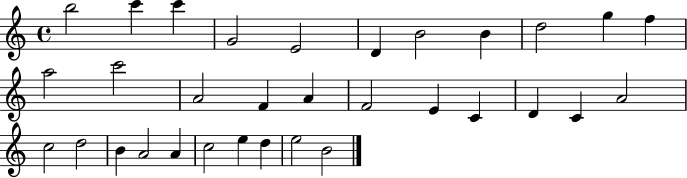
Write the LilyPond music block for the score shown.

{
  \clef treble
  \time 4/4
  \defaultTimeSignature
  \key c \major
  b''2 c'''4 c'''4 | g'2 e'2 | d'4 b'2 b'4 | d''2 g''4 f''4 | \break a''2 c'''2 | a'2 f'4 a'4 | f'2 e'4 c'4 | d'4 c'4 a'2 | \break c''2 d''2 | b'4 a'2 a'4 | c''2 e''4 d''4 | e''2 b'2 | \break \bar "|."
}